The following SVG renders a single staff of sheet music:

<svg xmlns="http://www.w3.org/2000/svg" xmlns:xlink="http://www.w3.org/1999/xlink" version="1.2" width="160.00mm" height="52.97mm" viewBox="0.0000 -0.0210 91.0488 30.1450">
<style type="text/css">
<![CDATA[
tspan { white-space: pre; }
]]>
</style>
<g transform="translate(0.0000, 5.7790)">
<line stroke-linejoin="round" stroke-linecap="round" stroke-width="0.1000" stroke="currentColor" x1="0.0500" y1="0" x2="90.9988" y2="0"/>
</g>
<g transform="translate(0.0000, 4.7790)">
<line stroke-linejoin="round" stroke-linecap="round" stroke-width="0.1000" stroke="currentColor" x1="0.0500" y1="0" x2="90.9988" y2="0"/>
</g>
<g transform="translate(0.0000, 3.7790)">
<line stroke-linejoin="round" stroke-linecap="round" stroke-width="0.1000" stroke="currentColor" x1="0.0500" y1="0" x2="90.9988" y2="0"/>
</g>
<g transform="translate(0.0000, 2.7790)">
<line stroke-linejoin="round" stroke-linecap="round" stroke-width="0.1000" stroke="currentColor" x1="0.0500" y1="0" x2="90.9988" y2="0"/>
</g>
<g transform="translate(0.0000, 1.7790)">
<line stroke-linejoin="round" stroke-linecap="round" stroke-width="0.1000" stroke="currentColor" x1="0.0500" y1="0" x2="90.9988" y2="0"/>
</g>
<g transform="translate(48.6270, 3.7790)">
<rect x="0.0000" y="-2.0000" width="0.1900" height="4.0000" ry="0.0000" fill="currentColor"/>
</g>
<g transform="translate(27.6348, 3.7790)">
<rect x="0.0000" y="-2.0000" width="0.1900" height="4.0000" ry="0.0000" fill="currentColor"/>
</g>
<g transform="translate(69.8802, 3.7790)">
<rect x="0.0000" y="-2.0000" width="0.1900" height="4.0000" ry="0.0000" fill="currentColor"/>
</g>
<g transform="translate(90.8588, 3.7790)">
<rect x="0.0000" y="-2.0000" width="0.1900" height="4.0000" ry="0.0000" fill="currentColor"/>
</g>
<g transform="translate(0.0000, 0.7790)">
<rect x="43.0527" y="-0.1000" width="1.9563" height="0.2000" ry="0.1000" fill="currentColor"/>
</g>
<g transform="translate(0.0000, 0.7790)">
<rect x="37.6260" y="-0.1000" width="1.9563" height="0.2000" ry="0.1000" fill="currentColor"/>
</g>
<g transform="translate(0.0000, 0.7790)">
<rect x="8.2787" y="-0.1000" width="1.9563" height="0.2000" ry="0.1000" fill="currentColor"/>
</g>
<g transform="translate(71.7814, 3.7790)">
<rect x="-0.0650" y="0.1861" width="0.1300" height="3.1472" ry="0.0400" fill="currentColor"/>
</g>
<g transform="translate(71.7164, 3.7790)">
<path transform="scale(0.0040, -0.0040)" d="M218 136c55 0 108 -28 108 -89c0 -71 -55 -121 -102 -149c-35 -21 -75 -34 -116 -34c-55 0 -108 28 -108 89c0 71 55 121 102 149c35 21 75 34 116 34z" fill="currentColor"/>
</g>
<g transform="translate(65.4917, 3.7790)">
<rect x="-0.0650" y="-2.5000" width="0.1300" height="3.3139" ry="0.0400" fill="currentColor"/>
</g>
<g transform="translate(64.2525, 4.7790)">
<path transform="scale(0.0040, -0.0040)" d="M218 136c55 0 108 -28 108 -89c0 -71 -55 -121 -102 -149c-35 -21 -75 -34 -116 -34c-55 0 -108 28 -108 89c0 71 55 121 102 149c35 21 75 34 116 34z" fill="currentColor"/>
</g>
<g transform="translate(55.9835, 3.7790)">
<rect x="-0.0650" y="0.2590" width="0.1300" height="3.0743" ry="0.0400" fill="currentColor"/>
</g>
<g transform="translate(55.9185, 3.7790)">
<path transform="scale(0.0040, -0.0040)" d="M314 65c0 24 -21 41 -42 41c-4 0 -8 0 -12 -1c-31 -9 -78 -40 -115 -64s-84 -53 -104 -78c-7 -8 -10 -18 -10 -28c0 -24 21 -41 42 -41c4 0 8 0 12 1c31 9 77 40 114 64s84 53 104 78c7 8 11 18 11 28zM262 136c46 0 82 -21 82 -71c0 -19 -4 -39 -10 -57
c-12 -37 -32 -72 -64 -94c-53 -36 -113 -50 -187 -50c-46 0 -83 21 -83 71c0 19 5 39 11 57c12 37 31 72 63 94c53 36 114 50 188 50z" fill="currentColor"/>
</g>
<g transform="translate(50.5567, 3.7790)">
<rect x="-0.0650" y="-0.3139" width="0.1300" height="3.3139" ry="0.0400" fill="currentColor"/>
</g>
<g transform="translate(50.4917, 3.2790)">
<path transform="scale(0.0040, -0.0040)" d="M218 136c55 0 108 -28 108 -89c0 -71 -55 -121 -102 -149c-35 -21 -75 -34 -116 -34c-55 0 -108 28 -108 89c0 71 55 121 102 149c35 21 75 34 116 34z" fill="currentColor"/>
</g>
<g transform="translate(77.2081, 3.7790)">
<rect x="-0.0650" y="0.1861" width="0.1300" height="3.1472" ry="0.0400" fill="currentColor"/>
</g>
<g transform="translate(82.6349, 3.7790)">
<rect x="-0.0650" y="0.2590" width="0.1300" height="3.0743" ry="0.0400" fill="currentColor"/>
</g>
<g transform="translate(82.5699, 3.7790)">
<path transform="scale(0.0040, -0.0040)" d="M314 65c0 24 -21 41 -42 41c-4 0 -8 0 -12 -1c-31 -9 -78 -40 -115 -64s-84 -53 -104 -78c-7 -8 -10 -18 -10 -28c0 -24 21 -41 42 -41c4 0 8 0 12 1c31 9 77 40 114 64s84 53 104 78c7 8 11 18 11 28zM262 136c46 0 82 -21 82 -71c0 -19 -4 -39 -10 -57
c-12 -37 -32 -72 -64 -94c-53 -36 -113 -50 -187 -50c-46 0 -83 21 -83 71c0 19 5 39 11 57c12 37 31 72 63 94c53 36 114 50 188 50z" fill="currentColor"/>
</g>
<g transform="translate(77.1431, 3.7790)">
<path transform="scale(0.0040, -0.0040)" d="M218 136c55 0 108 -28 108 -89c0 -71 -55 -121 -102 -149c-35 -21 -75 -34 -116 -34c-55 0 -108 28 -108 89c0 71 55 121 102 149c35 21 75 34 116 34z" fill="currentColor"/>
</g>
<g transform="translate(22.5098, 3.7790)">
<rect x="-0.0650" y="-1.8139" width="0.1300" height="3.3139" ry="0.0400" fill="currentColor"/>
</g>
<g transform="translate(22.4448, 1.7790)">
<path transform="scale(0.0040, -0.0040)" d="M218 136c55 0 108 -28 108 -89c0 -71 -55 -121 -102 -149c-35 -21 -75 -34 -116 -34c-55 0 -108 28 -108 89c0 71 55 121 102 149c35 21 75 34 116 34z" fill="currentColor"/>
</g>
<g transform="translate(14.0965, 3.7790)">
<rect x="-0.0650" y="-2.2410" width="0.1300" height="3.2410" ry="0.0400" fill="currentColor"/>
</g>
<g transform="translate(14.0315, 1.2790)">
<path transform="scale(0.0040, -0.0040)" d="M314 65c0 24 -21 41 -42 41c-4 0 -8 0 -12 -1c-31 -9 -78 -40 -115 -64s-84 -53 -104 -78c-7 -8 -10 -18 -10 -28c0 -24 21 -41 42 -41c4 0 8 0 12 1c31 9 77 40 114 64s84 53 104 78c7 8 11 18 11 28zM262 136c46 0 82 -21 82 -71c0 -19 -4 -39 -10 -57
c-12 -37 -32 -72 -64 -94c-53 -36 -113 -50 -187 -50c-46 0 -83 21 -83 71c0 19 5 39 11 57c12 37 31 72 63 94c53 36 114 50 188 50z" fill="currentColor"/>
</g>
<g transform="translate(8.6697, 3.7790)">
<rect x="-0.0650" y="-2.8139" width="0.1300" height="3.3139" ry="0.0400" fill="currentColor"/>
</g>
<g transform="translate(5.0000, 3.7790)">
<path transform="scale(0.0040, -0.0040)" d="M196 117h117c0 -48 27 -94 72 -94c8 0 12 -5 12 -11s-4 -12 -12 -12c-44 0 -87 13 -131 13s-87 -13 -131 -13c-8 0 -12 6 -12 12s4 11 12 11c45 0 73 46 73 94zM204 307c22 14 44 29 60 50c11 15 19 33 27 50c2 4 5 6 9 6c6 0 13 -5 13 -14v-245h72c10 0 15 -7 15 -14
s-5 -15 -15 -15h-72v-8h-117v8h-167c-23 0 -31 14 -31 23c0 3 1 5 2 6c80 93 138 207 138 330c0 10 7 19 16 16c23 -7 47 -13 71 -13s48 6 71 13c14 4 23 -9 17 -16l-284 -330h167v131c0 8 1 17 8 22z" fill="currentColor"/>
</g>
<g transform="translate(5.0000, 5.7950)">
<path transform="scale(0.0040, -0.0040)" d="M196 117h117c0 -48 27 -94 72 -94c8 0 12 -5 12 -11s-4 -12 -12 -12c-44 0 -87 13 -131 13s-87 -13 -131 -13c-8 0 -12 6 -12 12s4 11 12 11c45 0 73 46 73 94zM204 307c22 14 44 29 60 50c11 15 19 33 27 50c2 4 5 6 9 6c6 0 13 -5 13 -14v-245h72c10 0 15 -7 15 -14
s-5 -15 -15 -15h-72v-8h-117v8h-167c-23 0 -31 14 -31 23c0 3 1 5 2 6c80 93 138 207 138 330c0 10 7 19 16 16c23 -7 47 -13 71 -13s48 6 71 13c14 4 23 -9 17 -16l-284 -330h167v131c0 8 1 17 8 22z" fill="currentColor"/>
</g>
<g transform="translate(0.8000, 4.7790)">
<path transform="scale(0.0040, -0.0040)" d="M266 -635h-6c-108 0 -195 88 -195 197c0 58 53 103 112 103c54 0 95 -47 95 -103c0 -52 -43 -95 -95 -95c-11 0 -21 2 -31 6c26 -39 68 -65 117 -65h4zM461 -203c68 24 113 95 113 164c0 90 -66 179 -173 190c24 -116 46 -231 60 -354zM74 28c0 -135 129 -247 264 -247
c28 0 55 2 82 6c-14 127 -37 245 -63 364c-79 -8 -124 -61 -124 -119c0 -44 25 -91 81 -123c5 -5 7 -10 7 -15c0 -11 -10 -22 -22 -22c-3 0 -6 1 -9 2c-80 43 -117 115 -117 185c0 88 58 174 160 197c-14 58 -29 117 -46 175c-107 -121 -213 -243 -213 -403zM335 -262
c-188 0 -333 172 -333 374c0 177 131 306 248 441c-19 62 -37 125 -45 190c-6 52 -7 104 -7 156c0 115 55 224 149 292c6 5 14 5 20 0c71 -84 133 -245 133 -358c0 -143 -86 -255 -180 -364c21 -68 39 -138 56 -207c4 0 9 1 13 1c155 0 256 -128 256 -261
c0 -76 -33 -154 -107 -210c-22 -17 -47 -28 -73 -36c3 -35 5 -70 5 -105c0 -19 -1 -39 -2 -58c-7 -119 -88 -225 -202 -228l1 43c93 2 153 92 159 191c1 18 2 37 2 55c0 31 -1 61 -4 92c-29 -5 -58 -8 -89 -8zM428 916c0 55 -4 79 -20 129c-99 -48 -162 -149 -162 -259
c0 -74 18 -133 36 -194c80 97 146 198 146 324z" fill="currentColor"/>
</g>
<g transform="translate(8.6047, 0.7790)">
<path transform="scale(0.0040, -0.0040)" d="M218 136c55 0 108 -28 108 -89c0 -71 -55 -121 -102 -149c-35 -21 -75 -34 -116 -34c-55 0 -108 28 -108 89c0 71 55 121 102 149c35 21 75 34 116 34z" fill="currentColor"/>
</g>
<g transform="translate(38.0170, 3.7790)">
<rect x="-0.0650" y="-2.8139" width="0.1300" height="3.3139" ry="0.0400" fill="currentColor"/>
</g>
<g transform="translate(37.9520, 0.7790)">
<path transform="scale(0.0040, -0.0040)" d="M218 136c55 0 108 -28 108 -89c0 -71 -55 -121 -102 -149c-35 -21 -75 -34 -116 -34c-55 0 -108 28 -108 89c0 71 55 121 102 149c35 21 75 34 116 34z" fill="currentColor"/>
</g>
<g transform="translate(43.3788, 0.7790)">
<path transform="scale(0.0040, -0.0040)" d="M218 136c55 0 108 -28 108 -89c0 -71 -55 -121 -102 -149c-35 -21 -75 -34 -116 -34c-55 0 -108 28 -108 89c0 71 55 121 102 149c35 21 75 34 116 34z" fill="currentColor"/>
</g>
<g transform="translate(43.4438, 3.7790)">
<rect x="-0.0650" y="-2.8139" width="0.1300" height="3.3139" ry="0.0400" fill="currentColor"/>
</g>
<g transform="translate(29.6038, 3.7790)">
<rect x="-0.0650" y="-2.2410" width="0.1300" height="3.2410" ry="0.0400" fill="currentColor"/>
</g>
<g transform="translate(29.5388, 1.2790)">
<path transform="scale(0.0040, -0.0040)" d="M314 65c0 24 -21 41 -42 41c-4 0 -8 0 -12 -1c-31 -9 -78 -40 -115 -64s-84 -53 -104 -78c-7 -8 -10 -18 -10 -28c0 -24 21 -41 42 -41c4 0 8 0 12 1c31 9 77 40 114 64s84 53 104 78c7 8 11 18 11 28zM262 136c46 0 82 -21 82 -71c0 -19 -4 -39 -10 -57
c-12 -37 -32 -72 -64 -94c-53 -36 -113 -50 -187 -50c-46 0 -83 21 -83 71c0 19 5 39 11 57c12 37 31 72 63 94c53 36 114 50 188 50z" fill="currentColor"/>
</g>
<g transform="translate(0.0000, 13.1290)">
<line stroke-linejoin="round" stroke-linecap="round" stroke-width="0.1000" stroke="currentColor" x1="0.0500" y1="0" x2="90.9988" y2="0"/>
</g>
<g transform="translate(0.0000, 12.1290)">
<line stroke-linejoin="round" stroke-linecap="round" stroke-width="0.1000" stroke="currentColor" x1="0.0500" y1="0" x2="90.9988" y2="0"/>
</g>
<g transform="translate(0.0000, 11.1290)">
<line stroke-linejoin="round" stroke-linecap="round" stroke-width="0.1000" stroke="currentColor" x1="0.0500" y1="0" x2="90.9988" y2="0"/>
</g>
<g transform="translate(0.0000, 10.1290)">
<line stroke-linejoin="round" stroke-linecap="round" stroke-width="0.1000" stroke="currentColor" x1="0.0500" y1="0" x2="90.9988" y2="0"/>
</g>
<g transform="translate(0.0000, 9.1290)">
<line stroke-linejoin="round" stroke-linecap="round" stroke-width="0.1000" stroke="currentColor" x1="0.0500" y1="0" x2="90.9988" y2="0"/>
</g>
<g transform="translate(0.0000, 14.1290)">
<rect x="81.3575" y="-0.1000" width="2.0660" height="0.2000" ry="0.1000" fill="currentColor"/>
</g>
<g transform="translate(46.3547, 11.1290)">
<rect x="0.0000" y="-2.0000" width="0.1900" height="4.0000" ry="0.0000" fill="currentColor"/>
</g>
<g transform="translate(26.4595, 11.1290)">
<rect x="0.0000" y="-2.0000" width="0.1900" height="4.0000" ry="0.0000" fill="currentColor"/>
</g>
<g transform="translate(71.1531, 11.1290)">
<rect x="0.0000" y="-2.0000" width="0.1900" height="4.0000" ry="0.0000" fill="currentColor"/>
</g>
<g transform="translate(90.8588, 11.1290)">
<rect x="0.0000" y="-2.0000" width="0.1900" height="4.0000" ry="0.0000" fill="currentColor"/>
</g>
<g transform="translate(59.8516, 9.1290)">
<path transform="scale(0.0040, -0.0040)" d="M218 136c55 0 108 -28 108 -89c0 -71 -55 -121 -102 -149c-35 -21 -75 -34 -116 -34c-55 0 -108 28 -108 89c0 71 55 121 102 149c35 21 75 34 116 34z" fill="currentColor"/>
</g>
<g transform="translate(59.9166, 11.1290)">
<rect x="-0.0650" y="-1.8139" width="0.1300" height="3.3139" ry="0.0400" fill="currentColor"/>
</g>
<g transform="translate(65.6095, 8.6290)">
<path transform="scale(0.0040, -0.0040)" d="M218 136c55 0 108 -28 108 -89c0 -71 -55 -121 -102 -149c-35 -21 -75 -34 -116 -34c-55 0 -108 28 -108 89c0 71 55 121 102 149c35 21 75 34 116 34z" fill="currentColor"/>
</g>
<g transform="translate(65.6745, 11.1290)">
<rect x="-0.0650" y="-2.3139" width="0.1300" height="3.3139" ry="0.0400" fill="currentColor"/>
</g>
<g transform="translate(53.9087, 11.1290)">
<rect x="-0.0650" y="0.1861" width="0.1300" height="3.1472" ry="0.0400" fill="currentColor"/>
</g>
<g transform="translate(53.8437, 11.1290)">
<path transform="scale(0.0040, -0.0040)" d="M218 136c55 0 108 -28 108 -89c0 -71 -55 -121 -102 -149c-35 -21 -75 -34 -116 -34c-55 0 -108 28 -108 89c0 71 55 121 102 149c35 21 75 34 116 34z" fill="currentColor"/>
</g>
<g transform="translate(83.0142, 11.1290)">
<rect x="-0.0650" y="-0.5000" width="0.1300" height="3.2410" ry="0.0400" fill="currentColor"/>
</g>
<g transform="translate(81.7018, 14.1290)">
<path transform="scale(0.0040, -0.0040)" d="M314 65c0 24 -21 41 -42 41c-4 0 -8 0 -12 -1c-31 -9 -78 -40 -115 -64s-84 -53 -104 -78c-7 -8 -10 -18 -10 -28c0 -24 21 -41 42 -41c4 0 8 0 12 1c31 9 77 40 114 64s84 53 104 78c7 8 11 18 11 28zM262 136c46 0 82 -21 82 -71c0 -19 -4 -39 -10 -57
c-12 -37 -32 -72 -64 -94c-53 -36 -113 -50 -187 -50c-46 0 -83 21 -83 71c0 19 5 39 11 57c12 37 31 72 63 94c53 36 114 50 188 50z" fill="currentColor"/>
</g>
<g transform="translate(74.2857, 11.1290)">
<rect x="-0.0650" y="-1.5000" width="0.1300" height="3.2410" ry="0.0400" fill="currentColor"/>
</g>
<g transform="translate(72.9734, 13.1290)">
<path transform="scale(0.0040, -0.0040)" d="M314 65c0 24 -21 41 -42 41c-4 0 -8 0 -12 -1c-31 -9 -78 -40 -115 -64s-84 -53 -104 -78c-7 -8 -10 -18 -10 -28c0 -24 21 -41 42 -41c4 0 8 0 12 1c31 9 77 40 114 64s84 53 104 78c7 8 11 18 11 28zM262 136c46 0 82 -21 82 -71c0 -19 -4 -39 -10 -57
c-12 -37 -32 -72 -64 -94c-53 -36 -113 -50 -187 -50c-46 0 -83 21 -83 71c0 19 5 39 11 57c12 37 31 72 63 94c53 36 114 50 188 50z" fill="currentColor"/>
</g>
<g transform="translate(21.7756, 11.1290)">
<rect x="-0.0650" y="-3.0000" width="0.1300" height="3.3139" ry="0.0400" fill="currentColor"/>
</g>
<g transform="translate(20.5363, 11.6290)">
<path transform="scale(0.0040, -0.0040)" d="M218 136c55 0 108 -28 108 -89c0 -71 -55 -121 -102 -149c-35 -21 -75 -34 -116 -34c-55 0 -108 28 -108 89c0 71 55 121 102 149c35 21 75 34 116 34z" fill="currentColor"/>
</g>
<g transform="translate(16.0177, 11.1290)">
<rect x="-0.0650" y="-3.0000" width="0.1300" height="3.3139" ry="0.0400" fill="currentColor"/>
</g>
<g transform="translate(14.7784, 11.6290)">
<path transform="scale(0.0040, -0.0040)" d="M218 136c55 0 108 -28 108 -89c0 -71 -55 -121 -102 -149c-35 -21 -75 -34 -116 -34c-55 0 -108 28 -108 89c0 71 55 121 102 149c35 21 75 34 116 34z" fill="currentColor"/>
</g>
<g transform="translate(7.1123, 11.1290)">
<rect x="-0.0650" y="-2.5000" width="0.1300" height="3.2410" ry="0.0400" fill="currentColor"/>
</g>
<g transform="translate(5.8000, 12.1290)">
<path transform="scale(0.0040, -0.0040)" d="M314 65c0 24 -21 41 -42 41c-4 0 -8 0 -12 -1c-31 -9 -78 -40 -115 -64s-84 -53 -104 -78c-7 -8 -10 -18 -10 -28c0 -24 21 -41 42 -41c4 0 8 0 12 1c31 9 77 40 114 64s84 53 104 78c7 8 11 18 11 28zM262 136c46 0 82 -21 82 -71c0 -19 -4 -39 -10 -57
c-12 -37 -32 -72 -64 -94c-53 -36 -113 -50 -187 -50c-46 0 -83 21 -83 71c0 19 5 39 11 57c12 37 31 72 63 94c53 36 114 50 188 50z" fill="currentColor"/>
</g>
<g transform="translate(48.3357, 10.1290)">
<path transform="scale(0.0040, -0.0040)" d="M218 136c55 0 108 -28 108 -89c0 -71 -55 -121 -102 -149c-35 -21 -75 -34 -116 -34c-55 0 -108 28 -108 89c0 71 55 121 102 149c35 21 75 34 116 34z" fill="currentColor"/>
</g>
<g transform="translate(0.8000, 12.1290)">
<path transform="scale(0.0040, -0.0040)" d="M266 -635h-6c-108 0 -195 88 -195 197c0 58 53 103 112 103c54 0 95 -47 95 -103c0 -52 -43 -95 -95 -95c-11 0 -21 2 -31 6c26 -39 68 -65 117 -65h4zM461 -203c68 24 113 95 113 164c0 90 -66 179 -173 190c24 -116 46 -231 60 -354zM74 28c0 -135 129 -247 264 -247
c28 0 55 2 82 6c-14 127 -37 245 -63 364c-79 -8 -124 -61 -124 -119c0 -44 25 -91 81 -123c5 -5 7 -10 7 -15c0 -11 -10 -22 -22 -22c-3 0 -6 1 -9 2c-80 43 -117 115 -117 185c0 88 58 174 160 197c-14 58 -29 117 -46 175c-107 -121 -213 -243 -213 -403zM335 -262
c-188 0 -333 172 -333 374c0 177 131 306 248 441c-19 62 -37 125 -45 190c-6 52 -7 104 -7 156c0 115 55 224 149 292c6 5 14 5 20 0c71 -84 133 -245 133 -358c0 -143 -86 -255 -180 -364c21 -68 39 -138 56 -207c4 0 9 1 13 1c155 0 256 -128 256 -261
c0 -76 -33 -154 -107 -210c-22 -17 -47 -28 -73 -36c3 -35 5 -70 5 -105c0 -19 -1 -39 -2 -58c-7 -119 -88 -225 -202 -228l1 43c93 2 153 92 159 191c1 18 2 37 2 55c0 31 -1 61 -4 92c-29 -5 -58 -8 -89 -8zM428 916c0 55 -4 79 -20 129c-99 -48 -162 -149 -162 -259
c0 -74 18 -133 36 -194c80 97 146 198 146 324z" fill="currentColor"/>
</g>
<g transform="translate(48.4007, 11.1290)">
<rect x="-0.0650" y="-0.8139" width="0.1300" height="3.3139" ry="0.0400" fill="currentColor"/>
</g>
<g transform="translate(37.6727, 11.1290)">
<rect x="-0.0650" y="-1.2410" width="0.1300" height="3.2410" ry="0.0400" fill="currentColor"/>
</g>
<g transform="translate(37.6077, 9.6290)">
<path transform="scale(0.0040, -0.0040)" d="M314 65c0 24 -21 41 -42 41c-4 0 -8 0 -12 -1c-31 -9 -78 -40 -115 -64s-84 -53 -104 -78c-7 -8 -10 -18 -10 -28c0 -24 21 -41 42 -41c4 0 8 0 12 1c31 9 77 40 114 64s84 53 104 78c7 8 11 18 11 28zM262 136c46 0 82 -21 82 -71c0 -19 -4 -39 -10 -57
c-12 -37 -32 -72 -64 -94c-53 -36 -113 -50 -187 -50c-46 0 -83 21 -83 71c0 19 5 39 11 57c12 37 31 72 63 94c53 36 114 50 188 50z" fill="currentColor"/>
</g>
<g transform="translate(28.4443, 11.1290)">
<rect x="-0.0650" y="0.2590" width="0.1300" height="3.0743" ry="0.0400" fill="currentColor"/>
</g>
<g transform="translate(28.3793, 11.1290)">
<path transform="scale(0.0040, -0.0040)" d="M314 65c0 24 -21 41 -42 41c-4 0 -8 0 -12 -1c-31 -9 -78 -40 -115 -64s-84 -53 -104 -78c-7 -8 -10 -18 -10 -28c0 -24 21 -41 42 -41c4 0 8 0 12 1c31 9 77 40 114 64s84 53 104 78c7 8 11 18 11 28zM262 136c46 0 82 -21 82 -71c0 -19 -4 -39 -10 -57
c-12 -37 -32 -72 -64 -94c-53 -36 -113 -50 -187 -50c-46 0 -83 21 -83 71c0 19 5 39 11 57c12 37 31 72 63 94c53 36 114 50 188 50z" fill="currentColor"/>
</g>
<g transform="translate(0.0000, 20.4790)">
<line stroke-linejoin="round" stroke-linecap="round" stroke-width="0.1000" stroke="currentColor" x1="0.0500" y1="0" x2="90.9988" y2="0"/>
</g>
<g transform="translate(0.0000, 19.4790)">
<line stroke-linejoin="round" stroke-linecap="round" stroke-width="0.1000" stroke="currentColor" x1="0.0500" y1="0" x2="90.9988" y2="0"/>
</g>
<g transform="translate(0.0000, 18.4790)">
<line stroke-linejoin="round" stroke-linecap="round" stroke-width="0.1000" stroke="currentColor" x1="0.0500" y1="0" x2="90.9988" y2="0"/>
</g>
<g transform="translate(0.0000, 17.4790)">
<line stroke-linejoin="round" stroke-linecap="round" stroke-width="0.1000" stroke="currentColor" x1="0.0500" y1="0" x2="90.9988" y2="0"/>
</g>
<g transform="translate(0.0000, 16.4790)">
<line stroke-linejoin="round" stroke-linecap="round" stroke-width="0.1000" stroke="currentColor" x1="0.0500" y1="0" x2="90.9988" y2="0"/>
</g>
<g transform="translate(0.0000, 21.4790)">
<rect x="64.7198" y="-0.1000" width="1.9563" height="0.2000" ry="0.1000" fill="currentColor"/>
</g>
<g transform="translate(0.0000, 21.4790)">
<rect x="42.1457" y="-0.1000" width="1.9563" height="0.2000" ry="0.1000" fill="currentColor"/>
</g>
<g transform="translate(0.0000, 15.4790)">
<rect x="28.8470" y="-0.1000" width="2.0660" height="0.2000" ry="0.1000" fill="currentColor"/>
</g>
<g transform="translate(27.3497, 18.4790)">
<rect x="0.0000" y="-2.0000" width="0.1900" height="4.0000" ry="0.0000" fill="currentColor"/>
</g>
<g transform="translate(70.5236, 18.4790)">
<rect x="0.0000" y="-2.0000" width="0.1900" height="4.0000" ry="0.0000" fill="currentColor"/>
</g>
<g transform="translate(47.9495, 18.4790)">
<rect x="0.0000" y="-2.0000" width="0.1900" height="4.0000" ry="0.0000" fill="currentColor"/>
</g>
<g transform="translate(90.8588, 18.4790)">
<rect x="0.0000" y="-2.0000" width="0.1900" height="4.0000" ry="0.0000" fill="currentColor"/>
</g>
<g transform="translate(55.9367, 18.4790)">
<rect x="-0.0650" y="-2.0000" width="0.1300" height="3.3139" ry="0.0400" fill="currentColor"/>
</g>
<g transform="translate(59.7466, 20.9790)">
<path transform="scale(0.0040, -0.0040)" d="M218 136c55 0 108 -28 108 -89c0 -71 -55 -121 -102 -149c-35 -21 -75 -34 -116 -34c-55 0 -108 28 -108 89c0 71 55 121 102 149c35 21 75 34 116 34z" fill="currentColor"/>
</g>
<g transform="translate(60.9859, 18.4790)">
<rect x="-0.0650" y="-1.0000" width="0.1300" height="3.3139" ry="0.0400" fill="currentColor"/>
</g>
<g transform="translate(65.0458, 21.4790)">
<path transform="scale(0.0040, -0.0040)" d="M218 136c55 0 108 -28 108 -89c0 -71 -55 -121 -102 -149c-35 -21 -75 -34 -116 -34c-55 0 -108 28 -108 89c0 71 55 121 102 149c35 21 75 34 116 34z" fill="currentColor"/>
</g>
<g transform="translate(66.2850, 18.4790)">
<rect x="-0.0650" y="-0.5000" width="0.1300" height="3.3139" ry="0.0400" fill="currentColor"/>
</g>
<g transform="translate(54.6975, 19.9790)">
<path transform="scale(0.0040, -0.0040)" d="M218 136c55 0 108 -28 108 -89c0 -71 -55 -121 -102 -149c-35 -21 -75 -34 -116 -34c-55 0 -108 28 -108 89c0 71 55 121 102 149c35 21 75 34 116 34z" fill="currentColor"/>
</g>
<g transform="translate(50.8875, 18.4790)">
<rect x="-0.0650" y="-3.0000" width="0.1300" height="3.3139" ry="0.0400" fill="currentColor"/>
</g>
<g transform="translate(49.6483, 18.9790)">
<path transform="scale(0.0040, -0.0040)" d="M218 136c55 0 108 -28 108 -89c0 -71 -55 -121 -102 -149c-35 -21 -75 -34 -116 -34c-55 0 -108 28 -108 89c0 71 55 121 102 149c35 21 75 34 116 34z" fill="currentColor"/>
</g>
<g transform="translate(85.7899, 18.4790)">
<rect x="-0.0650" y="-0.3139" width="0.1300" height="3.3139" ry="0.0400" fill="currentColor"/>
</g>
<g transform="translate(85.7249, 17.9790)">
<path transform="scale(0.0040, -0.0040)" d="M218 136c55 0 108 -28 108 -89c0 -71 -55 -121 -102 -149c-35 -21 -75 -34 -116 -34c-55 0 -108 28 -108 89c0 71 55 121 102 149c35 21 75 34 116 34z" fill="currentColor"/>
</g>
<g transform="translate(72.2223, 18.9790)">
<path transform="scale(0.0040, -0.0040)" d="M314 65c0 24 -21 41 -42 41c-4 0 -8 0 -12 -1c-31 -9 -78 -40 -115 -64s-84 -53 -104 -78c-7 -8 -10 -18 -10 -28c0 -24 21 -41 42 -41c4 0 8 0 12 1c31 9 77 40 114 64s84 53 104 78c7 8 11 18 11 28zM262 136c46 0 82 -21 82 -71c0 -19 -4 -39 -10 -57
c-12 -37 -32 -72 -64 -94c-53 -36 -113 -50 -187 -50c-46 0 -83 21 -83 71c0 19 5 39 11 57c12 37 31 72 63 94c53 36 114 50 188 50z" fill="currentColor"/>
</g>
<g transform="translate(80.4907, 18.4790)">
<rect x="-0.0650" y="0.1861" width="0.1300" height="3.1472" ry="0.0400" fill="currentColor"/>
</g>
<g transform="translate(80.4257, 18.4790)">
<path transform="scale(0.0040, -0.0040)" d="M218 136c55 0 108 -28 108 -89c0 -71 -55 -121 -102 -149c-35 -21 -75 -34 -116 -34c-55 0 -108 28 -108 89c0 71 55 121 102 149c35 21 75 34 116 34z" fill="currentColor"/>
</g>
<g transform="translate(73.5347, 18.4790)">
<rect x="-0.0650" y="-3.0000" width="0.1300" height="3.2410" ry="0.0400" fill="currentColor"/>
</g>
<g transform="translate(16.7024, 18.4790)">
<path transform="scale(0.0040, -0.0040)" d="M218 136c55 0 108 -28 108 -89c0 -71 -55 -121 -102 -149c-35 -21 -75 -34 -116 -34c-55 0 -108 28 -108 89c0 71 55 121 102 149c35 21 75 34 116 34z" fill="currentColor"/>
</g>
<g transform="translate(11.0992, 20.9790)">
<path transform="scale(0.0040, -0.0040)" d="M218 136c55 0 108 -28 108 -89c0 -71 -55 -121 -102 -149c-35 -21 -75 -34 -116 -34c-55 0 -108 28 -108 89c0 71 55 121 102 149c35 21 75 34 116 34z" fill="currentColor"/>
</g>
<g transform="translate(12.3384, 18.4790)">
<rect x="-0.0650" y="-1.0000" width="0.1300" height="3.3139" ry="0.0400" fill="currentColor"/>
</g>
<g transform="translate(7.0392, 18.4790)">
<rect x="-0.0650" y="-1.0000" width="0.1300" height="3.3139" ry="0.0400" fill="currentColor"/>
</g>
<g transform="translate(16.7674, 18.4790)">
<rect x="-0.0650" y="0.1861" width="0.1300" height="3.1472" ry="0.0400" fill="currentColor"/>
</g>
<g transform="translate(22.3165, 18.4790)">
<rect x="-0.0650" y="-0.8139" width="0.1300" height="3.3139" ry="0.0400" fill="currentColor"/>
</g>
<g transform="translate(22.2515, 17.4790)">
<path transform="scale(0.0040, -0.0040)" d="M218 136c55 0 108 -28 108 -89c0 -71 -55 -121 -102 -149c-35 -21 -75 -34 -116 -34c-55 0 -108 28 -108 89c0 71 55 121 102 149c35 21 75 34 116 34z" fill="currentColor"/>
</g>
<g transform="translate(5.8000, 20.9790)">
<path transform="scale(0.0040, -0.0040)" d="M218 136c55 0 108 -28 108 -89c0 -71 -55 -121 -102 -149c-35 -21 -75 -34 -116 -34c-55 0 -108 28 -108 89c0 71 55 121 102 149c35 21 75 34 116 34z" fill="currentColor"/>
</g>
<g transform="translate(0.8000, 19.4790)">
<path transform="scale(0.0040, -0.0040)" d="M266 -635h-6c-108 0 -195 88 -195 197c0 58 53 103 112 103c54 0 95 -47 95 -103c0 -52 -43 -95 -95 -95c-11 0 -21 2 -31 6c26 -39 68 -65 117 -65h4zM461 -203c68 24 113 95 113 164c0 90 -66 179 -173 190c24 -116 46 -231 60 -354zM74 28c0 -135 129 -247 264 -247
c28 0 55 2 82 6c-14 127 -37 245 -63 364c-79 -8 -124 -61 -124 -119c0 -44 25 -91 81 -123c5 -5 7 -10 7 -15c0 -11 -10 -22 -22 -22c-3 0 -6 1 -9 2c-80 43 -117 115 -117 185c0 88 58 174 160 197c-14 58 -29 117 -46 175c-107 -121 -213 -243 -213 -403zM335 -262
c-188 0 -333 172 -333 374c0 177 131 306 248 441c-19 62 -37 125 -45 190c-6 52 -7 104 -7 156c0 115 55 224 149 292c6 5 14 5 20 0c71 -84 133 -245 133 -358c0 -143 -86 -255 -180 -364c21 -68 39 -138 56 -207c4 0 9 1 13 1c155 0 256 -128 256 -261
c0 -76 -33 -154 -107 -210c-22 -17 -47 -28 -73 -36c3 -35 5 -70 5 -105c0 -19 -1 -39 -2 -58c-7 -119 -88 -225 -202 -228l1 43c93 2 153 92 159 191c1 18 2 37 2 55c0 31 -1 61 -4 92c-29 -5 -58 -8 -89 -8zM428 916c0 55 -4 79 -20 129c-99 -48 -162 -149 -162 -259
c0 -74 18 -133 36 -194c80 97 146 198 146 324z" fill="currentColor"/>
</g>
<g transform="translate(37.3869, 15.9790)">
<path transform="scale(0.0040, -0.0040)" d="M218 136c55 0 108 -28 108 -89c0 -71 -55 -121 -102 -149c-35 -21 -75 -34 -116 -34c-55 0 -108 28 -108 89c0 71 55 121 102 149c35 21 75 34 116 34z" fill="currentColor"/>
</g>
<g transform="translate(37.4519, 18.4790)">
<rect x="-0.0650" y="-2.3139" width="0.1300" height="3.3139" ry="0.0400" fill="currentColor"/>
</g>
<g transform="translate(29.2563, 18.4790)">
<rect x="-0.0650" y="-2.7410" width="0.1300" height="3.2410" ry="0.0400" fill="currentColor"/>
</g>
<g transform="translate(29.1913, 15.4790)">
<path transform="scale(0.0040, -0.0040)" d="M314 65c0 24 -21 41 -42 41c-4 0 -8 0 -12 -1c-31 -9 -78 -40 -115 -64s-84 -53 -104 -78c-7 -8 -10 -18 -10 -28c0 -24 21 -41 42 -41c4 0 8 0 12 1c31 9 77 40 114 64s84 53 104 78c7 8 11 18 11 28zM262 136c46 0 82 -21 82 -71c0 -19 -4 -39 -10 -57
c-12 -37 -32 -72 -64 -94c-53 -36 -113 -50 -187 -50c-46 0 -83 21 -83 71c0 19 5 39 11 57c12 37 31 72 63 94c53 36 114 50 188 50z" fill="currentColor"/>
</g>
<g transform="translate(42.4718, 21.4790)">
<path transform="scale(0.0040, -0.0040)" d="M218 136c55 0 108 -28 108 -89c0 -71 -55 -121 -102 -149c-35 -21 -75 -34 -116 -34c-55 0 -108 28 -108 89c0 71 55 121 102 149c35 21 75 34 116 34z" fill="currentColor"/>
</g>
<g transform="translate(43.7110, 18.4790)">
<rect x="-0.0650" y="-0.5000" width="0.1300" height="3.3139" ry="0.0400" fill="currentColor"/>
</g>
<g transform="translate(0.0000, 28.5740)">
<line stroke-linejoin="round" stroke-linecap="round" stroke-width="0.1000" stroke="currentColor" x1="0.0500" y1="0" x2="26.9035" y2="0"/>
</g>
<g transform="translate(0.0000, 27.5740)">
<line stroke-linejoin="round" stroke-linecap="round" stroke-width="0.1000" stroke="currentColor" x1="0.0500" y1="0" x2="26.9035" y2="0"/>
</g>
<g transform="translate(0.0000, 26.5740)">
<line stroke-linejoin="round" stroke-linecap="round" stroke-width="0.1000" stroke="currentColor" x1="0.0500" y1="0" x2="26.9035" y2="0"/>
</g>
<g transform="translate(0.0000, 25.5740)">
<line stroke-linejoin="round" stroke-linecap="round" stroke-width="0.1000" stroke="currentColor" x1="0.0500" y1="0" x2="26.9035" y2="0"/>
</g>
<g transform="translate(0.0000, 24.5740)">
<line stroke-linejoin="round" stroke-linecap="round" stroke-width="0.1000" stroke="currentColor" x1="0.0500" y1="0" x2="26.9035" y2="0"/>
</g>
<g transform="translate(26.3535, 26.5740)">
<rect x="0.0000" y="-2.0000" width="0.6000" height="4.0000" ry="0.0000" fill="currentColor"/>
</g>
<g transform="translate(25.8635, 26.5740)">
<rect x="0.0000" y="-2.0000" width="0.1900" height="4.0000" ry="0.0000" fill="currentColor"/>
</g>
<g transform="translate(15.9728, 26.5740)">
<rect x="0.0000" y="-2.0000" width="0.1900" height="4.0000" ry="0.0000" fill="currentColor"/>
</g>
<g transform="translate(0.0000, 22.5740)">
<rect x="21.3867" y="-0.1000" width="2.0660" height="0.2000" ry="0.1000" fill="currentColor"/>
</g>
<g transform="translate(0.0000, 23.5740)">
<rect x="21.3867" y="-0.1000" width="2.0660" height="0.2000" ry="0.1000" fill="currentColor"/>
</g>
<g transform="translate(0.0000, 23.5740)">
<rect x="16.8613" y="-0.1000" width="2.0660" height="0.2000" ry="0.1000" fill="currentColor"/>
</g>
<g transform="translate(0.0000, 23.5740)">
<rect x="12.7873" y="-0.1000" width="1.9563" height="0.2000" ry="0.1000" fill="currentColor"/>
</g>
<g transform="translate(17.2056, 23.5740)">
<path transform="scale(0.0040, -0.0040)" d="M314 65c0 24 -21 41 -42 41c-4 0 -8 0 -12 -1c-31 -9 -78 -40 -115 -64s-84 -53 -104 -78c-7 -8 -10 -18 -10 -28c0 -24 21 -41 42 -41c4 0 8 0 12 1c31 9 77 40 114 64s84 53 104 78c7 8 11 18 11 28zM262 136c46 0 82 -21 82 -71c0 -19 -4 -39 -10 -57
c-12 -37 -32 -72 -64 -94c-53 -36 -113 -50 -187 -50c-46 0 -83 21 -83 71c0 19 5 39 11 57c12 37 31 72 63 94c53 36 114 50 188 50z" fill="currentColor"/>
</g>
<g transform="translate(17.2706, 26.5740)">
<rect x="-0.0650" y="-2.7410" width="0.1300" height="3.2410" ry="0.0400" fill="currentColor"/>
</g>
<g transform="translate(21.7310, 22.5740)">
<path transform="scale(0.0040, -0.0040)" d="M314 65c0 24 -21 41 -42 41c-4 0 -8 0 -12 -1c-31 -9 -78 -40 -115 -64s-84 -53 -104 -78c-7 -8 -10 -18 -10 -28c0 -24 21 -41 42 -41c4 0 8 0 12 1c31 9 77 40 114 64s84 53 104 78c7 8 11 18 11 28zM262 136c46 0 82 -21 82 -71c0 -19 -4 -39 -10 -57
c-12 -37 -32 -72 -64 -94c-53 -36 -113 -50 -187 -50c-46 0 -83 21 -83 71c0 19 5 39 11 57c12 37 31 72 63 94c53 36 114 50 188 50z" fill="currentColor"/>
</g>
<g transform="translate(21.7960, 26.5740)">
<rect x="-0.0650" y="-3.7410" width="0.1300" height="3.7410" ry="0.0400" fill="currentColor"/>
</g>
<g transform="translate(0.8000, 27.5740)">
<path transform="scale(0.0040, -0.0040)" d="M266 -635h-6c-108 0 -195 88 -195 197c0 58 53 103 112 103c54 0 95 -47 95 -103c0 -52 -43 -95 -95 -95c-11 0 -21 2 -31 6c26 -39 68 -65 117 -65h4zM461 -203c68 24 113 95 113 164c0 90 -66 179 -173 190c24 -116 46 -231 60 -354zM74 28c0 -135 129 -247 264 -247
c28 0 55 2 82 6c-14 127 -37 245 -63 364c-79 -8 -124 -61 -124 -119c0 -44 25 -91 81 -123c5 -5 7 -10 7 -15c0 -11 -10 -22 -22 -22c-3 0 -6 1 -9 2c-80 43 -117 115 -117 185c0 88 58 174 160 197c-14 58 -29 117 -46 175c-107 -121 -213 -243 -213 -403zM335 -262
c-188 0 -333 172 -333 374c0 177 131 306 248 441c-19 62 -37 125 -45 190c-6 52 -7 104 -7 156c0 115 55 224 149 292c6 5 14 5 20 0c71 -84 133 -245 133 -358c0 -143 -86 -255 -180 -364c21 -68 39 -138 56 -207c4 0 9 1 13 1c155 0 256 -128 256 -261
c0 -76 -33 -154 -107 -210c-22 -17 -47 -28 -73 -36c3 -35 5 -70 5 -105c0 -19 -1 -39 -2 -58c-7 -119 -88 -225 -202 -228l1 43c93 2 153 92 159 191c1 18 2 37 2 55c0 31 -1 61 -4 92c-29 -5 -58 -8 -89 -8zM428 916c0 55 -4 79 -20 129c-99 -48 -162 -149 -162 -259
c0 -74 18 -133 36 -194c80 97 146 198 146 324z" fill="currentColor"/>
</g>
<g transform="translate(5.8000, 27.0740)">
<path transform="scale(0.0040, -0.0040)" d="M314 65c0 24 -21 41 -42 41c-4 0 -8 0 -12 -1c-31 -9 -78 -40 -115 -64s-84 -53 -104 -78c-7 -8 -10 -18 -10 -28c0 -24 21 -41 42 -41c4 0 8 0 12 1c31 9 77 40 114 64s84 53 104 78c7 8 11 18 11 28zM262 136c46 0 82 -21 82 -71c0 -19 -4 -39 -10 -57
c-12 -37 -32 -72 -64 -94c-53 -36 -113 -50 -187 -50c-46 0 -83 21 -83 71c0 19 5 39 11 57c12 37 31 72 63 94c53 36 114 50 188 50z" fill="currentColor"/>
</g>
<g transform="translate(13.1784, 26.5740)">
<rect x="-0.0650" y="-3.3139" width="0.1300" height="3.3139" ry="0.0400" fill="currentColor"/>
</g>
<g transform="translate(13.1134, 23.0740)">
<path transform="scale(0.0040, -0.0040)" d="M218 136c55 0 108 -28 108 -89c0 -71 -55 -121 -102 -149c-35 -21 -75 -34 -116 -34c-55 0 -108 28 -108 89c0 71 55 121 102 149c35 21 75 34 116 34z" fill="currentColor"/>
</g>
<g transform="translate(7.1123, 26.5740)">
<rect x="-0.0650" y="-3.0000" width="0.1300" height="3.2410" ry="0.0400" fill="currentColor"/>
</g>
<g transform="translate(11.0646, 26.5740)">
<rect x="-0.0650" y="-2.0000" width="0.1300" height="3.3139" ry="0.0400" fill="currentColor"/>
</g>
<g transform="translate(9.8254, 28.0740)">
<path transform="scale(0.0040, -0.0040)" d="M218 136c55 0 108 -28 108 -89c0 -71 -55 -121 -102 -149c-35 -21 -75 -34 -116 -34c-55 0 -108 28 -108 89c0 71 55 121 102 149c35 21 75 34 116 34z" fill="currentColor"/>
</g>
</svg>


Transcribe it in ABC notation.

X:1
T:
M:4/4
L:1/8
K:C
a2 g4 f2 | g4 a2 a2 | c2 B4 G2 | B2 B2 B4 |
G4 A2 A2 | B4 e4 | d2 B2 f2 g2 | E4 C4 |
D2 D2 B2 d2 | a4 g2 C2 | A2 F2 D2 C2 | A4 B2 c2 |
A4 F2 b2 | a4 c'4 |]